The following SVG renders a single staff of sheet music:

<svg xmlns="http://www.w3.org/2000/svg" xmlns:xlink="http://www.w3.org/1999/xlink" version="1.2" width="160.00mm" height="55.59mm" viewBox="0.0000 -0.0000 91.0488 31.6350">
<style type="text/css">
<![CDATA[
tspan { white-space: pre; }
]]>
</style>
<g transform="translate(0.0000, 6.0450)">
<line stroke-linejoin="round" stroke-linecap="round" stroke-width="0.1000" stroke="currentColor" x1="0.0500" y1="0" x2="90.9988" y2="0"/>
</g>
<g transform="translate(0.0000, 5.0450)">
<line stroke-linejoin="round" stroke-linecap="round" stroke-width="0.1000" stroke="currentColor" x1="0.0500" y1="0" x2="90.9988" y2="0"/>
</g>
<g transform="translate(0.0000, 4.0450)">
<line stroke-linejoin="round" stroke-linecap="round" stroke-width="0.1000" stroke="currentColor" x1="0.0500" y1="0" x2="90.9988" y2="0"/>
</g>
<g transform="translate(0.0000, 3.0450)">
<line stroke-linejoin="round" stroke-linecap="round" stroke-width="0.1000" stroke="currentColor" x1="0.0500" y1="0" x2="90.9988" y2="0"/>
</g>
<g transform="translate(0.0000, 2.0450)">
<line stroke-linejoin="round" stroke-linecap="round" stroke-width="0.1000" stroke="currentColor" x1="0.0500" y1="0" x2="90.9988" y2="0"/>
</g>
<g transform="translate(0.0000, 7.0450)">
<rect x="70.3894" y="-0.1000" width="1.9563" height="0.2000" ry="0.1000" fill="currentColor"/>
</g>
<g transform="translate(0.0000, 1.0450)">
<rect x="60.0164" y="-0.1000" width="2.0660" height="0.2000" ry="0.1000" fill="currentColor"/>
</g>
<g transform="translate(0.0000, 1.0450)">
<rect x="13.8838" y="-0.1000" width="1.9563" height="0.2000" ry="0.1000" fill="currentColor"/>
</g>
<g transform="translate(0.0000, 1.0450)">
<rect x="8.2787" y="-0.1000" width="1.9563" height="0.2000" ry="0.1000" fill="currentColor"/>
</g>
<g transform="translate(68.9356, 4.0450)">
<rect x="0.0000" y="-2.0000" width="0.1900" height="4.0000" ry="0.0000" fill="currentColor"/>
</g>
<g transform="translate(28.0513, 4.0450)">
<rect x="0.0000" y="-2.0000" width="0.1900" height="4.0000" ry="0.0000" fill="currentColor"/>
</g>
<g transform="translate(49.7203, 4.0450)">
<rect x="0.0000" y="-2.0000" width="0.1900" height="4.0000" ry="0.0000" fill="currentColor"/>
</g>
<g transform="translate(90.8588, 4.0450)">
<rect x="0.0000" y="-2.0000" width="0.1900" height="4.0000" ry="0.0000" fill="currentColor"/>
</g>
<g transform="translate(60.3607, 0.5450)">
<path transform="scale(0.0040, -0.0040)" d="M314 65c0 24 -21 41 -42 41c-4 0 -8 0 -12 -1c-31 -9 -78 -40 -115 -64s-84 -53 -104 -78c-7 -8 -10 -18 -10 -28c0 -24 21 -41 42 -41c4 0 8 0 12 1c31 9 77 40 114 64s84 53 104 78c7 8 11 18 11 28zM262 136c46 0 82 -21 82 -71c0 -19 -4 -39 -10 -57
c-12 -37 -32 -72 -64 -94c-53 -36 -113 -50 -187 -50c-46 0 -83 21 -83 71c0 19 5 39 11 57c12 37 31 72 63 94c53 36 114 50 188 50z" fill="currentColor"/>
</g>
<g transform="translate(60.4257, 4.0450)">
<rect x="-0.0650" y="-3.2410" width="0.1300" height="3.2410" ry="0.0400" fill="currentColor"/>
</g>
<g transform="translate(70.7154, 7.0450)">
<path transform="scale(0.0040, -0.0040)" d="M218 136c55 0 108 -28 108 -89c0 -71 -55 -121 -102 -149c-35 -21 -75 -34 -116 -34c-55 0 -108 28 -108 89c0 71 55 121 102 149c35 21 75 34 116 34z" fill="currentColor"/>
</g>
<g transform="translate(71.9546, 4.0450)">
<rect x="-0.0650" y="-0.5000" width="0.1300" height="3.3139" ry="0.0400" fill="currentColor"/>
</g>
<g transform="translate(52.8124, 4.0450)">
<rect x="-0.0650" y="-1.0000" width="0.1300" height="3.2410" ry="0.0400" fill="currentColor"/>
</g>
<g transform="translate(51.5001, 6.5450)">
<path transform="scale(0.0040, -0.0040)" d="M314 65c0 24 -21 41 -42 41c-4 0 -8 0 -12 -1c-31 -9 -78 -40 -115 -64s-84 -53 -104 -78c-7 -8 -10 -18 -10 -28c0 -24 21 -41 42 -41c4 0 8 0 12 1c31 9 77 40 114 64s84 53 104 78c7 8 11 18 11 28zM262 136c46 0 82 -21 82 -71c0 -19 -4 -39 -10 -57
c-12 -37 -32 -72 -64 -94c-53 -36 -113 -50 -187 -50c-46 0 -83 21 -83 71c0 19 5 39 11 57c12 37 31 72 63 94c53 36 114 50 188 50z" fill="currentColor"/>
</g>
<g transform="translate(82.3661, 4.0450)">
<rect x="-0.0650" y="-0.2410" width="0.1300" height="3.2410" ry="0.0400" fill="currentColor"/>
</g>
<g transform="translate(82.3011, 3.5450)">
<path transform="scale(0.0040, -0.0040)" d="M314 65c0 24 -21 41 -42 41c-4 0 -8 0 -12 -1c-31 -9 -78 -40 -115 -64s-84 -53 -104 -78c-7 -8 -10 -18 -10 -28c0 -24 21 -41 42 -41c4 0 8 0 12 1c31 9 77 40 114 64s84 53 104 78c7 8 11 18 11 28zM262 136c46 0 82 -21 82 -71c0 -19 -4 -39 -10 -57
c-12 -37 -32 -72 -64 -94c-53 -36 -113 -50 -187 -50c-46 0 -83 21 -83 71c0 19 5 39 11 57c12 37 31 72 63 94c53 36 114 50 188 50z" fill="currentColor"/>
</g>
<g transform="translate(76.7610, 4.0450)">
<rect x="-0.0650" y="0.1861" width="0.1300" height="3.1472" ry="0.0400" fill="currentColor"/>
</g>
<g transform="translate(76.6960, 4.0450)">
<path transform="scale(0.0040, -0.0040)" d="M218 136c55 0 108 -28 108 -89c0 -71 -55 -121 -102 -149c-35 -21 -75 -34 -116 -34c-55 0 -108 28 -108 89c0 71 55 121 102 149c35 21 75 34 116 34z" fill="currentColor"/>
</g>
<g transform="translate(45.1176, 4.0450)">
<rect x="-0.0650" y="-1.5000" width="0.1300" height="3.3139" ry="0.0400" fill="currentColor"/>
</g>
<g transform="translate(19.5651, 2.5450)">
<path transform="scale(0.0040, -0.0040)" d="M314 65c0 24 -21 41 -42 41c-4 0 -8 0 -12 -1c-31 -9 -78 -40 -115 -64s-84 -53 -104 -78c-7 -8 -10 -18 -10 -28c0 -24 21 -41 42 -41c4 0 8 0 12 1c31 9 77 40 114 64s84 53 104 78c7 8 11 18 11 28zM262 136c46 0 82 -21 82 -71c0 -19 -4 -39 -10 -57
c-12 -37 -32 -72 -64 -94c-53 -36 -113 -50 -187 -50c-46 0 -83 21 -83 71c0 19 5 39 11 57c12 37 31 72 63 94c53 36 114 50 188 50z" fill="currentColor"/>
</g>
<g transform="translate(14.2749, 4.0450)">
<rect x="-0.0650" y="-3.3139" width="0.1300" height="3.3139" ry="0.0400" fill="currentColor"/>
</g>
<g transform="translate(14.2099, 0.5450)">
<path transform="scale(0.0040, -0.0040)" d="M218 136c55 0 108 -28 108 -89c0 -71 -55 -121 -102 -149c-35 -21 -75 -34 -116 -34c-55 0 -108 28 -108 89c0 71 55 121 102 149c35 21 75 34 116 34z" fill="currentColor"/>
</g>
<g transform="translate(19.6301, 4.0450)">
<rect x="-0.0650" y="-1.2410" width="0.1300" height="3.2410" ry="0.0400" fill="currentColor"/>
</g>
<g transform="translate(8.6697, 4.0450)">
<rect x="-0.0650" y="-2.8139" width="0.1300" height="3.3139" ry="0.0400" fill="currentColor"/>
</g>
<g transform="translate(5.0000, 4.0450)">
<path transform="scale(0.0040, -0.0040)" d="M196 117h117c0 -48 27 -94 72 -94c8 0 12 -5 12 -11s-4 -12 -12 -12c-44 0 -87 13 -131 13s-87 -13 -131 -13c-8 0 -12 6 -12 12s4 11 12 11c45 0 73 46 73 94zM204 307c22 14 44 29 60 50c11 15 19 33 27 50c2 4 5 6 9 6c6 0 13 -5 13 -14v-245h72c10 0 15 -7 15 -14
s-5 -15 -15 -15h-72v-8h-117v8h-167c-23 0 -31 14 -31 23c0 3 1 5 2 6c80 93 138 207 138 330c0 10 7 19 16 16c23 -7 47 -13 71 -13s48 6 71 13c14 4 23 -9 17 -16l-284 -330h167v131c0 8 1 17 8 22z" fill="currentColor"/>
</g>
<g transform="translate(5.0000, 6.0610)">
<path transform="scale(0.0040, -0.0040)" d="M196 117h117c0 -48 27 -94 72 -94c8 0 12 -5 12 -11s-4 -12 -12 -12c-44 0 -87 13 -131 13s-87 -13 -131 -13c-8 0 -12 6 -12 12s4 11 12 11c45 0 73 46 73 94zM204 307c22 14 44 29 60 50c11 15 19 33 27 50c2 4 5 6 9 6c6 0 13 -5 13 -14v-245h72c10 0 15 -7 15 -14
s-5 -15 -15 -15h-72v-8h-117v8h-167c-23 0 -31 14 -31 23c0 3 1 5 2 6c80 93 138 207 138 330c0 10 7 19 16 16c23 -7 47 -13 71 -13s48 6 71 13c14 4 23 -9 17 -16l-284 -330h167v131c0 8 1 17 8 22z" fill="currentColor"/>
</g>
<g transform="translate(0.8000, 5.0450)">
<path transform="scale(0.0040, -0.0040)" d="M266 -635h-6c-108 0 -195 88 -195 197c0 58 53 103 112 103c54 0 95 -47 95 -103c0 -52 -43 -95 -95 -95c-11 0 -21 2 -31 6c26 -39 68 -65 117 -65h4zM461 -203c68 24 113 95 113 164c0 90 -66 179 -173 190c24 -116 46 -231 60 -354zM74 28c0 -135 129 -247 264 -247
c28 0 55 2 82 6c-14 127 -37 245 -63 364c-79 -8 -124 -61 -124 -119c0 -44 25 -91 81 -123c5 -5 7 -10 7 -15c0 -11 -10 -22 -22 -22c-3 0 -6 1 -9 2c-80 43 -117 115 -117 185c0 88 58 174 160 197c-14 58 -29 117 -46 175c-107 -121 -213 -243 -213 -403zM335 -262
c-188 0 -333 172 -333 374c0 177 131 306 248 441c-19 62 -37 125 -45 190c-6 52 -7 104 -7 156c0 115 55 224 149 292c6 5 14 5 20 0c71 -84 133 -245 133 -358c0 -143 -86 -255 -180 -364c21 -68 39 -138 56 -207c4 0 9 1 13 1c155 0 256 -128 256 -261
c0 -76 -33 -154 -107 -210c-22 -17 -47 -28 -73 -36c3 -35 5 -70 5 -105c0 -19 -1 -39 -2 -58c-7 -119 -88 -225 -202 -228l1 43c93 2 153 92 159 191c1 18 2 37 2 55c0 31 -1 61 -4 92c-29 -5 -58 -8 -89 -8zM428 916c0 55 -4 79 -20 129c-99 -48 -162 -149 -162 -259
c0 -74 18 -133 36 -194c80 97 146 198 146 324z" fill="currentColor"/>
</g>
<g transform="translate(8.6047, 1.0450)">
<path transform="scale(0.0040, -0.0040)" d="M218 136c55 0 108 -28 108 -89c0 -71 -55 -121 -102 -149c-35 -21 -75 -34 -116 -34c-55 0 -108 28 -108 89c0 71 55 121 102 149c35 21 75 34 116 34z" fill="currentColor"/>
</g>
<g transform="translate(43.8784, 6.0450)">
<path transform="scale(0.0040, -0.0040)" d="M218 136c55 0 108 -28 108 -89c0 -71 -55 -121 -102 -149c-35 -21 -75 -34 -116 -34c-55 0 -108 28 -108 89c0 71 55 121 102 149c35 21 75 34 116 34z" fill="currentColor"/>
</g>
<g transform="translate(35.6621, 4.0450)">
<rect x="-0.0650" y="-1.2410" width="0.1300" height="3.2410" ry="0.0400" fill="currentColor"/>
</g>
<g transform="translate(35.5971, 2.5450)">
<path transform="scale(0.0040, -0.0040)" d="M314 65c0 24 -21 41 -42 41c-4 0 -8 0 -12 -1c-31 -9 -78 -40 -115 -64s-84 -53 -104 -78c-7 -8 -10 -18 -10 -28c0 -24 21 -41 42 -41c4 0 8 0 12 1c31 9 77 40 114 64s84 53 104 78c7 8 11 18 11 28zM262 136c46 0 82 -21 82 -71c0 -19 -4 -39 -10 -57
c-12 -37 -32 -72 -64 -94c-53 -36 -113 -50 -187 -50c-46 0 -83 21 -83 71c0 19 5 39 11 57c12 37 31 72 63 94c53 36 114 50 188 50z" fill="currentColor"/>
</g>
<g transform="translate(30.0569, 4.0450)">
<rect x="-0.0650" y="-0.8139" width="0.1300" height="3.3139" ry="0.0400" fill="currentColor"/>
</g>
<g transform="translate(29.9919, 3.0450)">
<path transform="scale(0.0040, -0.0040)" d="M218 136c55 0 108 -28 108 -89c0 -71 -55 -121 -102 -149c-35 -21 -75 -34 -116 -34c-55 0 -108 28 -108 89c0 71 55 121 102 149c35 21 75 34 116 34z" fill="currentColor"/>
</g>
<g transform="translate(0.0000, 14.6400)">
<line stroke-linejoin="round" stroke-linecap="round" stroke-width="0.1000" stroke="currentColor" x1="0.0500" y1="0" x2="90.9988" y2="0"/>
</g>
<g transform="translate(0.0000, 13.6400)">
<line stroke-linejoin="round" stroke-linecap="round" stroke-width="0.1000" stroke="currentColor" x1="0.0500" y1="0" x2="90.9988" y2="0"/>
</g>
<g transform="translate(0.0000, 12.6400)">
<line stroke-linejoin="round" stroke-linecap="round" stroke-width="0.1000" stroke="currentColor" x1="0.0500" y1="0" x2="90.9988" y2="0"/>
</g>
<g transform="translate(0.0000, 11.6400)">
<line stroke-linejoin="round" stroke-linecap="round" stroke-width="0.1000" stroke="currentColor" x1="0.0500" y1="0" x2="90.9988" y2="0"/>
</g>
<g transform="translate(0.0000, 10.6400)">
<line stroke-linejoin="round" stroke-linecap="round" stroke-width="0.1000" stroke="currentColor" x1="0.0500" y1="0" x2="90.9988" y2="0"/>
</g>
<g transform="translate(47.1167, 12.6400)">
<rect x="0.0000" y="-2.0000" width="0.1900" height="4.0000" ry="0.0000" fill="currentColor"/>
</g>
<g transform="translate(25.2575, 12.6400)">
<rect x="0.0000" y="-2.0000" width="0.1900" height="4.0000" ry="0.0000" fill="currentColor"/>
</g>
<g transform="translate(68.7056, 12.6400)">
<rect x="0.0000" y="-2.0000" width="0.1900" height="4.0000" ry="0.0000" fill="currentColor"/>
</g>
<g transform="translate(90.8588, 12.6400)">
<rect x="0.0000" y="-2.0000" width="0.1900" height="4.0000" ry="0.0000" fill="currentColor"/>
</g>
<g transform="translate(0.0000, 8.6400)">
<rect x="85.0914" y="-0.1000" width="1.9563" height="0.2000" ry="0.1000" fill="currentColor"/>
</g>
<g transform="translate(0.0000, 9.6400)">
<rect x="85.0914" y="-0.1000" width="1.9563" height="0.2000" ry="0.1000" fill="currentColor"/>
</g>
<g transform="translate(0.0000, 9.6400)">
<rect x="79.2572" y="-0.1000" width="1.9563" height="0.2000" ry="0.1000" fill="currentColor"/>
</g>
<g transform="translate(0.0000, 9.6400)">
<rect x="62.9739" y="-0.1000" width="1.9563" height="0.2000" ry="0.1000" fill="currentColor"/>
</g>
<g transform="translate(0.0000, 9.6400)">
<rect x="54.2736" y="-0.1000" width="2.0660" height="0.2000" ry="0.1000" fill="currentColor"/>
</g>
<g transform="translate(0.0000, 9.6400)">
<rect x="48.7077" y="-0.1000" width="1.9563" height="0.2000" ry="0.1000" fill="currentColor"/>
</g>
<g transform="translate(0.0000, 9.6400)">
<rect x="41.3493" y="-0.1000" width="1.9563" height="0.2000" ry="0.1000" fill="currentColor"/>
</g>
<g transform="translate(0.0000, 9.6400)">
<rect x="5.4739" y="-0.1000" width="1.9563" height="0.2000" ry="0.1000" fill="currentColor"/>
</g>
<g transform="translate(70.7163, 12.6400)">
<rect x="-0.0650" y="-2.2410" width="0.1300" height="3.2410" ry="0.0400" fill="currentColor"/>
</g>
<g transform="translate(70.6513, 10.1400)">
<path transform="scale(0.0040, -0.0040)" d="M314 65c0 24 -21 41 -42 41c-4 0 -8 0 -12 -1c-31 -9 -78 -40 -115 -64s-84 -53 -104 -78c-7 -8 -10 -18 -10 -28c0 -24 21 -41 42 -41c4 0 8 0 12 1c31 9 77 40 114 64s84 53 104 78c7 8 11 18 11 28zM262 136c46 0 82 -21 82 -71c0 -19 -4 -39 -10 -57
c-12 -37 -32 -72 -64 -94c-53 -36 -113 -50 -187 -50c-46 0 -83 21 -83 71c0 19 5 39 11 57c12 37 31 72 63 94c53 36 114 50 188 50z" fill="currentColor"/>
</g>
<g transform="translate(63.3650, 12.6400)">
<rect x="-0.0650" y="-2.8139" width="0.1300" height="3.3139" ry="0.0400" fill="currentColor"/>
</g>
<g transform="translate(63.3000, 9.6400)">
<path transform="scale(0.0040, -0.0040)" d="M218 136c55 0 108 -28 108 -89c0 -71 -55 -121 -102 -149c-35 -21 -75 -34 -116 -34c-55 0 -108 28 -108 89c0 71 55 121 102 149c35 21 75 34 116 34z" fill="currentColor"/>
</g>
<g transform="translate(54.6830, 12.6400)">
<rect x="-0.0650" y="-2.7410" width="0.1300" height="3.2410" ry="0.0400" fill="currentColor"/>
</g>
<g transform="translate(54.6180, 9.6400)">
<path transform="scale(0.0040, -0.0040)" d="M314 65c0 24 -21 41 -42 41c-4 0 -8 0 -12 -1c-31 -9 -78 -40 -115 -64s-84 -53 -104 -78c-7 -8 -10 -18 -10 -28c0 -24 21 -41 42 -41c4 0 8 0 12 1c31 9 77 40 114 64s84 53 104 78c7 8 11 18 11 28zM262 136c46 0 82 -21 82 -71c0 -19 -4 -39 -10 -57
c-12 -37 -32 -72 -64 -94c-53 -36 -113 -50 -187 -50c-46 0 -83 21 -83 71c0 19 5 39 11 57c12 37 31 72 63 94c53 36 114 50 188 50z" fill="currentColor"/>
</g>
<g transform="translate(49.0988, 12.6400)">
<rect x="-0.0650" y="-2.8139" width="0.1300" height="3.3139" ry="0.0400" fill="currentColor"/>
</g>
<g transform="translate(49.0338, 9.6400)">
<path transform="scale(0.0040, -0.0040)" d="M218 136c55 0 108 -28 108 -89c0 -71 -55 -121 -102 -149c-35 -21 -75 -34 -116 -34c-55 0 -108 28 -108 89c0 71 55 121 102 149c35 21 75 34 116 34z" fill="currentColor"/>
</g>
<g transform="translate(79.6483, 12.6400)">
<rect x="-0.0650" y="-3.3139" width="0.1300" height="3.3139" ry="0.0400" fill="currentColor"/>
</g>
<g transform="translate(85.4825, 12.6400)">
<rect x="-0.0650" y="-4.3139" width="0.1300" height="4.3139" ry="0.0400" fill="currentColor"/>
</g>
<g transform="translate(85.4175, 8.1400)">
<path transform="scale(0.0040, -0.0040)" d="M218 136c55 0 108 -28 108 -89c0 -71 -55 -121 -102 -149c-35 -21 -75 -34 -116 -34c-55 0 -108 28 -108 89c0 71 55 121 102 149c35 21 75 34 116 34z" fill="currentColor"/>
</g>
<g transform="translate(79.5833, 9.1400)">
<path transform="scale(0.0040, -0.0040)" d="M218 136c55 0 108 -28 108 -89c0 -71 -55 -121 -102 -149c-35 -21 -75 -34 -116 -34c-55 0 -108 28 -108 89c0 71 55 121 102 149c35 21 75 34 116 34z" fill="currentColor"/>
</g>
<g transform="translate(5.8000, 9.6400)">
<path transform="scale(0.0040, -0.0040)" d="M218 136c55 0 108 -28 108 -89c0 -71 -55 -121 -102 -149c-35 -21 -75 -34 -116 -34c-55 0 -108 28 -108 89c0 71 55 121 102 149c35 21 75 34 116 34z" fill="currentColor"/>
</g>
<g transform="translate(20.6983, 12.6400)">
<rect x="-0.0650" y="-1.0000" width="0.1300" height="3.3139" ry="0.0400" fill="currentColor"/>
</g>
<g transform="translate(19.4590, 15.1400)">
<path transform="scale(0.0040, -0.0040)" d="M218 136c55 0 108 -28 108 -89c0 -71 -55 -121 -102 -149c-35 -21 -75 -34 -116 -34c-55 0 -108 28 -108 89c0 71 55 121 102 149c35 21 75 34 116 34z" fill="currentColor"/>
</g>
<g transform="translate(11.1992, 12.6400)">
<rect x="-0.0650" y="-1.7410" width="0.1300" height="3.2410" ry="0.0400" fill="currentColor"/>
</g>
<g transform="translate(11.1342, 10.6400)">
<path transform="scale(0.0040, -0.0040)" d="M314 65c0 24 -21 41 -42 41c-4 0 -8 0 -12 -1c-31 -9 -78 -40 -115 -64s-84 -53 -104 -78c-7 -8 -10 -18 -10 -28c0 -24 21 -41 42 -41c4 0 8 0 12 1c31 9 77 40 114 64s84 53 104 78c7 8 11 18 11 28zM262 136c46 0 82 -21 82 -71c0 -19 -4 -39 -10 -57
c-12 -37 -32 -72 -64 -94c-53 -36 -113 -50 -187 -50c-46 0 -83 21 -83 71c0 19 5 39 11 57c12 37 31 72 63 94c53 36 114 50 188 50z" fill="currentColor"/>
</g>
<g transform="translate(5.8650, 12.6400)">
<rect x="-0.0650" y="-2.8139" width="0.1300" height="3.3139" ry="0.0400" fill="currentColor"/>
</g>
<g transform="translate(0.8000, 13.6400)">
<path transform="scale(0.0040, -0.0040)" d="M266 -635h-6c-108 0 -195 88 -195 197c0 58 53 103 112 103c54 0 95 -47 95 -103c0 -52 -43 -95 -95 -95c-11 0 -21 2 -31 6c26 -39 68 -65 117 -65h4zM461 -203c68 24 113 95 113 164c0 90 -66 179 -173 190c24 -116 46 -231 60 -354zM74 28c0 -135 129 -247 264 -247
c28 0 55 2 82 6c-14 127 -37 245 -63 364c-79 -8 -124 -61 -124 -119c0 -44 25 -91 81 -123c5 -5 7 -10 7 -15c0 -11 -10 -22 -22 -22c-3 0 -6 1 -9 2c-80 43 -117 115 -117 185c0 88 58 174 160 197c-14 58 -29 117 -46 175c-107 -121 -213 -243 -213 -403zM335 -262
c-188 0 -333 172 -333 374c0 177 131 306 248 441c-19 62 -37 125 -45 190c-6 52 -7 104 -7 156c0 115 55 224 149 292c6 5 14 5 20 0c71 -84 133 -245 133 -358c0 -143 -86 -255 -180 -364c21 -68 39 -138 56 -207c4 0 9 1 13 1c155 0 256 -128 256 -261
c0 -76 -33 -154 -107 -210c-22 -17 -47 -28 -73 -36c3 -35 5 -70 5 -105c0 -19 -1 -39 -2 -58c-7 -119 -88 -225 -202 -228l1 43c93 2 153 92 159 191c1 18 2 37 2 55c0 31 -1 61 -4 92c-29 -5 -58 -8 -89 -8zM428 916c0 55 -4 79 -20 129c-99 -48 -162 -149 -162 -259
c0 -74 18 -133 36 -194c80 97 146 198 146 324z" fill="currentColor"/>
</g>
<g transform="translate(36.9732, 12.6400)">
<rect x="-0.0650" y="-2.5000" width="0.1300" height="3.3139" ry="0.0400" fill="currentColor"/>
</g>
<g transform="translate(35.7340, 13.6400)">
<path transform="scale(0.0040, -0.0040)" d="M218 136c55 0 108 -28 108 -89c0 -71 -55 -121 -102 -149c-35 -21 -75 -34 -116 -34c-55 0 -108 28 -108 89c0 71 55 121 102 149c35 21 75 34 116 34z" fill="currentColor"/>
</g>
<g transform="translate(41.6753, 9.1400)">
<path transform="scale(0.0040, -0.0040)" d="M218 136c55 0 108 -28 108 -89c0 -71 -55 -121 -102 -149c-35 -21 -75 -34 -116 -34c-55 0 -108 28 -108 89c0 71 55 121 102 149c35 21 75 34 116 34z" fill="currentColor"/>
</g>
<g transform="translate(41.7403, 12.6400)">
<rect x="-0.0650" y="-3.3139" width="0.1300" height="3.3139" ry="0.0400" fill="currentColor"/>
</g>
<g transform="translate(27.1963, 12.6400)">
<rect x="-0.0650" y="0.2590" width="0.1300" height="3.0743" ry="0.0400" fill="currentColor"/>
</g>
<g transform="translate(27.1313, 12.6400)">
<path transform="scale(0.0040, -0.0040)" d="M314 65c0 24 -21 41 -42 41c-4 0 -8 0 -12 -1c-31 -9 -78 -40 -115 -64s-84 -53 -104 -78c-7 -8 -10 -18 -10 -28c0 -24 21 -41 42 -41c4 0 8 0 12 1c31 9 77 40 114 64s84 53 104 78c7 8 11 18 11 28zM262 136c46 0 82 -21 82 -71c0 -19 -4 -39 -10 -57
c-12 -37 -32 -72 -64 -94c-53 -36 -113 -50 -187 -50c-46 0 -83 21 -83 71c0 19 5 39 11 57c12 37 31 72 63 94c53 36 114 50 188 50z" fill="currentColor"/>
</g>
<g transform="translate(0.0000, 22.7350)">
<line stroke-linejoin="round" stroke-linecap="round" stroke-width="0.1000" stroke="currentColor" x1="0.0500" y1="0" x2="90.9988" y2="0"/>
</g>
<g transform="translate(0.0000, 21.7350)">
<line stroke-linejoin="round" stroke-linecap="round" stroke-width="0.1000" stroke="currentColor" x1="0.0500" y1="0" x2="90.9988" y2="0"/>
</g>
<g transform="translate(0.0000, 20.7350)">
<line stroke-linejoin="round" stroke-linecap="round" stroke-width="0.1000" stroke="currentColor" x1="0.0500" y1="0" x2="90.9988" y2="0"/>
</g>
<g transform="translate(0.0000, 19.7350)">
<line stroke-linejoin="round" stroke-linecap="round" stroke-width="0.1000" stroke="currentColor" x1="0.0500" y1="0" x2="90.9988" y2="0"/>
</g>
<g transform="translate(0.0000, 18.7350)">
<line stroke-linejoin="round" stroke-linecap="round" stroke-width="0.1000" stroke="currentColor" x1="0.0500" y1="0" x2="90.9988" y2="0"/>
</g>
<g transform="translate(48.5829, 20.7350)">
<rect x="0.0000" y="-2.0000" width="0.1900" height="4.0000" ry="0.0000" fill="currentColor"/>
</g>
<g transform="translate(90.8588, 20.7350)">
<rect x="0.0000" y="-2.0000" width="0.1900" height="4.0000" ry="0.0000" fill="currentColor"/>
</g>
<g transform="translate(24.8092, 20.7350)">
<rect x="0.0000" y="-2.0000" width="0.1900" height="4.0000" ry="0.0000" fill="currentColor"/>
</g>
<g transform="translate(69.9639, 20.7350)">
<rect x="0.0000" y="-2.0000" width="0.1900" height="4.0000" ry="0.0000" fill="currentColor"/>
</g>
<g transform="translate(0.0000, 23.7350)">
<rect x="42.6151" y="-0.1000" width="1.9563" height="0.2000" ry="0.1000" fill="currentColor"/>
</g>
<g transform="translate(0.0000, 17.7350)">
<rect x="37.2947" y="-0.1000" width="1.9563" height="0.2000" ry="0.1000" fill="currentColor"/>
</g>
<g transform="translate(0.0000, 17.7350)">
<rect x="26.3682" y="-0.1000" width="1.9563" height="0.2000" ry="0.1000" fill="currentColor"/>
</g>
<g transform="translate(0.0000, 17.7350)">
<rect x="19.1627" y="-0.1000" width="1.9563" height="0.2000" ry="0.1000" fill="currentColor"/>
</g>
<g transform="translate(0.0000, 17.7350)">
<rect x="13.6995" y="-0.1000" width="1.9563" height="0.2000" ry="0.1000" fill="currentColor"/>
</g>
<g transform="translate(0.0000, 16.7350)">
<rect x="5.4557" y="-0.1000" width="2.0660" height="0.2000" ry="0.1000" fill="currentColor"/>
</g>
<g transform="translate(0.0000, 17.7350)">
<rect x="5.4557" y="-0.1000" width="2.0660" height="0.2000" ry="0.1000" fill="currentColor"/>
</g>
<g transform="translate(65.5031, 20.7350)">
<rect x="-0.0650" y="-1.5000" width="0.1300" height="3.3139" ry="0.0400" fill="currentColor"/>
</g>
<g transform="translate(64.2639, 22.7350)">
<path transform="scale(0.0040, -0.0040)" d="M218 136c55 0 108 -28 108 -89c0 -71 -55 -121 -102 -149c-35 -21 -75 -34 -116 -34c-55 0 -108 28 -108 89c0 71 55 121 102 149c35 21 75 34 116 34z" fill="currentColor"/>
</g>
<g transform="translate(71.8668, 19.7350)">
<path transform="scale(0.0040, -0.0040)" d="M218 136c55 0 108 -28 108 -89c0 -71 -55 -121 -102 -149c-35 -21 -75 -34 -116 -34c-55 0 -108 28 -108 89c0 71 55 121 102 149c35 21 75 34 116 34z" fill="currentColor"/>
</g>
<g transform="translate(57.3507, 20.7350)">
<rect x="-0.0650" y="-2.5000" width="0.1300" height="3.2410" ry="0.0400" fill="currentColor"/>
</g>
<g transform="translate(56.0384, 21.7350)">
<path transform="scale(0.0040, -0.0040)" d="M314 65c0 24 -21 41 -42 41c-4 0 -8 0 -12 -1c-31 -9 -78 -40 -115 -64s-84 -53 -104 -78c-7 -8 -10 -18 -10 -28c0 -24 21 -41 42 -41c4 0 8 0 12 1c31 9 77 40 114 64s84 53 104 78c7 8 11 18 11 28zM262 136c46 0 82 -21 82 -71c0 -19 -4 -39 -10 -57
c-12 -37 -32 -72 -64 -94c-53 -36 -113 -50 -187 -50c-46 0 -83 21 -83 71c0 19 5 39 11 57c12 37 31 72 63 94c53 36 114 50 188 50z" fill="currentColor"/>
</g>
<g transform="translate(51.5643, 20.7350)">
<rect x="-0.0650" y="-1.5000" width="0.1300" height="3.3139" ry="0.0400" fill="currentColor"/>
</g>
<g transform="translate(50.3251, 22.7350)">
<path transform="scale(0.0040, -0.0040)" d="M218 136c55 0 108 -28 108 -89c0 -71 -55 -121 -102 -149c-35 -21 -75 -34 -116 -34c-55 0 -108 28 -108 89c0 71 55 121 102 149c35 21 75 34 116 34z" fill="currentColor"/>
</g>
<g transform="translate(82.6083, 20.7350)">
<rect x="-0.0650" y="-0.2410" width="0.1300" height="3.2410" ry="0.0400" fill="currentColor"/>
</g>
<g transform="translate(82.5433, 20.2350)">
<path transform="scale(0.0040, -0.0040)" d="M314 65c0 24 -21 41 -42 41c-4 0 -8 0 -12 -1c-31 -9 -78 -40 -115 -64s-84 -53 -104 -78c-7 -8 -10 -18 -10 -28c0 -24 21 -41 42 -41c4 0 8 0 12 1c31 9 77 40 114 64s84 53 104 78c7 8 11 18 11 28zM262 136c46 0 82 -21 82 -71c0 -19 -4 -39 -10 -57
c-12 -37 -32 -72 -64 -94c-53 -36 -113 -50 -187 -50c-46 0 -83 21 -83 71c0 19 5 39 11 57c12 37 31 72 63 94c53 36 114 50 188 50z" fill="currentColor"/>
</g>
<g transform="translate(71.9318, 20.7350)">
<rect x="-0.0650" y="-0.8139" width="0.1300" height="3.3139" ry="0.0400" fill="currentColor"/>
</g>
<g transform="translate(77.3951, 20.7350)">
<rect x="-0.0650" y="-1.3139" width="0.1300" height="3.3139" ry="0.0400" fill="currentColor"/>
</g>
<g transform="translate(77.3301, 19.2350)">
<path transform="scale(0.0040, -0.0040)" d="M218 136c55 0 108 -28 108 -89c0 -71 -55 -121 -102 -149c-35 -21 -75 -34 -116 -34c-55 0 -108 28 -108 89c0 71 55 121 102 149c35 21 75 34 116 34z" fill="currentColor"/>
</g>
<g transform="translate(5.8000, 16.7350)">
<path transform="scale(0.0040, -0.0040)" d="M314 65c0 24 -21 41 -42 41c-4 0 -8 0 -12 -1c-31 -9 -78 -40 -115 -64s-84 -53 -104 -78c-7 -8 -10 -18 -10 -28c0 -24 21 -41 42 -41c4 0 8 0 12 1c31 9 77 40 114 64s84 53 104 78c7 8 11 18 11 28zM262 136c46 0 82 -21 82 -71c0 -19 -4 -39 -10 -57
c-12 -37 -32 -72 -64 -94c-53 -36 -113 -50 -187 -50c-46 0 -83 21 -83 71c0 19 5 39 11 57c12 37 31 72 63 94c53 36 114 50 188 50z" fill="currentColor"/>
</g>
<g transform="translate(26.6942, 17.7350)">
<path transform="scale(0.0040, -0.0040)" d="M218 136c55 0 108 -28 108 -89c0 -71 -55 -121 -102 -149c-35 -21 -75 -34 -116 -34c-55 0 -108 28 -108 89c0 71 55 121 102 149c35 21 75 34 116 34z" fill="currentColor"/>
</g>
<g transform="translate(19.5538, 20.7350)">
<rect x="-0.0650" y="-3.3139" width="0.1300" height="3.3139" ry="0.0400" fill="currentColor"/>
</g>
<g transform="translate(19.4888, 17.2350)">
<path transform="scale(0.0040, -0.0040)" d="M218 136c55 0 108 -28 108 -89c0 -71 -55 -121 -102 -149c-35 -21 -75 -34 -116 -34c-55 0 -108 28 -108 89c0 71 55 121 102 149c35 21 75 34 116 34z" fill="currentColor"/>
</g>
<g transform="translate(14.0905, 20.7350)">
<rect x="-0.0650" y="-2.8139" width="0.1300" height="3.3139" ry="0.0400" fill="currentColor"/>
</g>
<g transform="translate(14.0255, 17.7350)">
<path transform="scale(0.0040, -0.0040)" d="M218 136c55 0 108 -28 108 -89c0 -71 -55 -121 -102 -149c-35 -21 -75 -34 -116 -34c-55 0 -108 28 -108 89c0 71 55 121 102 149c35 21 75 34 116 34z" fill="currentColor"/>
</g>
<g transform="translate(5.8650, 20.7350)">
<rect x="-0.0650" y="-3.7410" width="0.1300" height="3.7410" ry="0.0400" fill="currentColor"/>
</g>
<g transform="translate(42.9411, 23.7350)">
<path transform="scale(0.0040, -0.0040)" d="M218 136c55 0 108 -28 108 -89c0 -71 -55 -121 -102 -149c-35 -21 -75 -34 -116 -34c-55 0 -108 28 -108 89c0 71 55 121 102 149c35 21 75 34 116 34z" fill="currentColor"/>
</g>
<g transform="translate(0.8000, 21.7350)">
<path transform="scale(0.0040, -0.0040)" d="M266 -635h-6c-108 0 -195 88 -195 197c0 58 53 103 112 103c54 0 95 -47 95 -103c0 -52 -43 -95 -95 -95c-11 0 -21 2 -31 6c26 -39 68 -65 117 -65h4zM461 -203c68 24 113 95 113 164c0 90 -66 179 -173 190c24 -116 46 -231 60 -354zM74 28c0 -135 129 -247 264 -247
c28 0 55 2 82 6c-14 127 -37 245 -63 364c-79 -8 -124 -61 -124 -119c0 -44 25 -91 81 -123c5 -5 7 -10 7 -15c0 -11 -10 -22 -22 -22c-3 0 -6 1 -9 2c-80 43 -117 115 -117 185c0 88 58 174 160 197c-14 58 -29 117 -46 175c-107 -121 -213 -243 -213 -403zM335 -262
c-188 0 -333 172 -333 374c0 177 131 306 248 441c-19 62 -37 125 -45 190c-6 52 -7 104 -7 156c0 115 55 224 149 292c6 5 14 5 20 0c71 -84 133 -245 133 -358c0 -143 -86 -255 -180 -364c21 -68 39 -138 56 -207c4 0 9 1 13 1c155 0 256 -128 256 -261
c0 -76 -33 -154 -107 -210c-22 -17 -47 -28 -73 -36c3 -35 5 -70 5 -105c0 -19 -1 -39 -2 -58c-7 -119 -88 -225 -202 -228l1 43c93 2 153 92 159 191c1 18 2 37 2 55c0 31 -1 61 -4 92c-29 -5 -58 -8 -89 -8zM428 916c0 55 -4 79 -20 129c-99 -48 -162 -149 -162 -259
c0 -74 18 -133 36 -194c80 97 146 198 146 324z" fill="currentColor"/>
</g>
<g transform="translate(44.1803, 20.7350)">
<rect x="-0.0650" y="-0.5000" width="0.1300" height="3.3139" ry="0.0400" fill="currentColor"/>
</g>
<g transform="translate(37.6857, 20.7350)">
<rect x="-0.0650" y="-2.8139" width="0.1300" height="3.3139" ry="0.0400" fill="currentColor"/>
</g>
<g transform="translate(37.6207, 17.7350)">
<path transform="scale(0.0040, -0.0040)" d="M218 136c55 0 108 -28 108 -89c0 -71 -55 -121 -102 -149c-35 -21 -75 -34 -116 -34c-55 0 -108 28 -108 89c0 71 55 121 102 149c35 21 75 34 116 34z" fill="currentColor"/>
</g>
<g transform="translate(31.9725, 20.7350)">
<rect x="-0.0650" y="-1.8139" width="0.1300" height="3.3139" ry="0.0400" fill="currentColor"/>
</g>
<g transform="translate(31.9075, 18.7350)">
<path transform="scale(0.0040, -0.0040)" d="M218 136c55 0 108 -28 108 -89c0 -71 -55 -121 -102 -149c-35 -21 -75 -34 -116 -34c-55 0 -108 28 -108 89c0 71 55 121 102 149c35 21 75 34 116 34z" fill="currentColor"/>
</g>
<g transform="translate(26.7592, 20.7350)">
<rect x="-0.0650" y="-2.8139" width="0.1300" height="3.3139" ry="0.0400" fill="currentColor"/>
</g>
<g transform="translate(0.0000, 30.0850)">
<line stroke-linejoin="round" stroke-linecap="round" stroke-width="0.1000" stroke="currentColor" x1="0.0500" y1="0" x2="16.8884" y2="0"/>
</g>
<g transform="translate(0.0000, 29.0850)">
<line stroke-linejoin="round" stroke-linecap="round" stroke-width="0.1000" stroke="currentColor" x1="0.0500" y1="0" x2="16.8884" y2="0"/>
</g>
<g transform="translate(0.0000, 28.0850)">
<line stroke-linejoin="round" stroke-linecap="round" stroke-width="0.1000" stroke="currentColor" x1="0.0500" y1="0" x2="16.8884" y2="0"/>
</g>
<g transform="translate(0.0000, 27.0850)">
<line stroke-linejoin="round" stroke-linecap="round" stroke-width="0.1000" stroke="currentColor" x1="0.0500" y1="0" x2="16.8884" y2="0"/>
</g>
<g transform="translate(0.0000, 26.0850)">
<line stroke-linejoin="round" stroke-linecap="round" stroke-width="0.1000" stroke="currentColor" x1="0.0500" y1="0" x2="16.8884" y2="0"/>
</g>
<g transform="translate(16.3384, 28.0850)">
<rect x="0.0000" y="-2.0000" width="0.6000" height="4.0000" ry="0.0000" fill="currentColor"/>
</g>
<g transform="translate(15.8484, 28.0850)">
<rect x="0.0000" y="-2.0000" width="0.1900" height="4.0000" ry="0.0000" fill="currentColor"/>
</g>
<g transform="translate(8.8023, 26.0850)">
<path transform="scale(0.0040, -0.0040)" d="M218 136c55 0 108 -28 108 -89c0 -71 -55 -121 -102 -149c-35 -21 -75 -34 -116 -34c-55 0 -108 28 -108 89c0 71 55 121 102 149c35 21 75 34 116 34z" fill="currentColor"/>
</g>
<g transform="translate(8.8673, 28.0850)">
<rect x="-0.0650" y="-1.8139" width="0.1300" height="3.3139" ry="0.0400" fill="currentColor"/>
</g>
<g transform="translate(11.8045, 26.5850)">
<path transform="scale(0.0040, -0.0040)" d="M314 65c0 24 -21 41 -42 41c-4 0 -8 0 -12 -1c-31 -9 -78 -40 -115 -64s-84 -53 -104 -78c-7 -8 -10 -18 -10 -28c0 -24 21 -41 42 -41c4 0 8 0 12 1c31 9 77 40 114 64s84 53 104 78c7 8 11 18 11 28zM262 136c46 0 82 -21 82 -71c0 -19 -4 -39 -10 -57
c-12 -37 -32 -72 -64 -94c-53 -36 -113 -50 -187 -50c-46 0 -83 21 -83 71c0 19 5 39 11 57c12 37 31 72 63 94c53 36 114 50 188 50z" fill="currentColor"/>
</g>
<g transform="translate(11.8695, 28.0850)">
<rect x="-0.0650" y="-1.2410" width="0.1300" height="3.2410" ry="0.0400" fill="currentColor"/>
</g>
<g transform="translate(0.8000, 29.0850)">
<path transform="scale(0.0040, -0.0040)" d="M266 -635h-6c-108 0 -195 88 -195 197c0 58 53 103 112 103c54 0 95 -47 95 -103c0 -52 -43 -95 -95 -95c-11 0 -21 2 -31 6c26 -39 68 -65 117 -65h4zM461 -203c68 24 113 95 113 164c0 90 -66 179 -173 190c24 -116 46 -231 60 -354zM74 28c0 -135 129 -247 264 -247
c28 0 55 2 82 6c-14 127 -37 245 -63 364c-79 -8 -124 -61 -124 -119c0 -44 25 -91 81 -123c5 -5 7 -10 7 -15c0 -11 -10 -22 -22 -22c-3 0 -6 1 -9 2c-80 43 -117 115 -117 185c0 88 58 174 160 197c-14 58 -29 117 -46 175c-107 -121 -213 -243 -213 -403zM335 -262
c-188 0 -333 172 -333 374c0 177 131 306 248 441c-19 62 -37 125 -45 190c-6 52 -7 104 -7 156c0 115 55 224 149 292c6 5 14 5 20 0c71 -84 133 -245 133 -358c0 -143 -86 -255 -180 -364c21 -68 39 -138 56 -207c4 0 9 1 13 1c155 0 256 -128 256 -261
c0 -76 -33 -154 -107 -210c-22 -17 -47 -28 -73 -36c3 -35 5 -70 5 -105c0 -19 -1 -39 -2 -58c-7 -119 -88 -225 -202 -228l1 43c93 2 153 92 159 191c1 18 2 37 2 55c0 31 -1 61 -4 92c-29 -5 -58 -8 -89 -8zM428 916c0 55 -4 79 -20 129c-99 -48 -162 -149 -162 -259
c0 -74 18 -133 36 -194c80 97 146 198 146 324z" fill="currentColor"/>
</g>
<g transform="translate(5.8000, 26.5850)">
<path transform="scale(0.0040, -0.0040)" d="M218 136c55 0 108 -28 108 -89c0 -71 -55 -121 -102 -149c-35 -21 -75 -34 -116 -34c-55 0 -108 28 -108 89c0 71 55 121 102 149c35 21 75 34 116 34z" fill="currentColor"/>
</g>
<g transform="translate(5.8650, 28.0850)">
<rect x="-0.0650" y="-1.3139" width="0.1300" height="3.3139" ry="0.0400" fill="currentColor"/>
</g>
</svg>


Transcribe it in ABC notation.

X:1
T:
M:4/4
L:1/8
K:C
a2 b2 e4 | d2 e4 E2 | D4 b4 | C2 B2 c4 |
a2 f4 D2 | B4 G2 b2 | a2 a4 a2 | g4 b2 d'2 |
c'4 a2 b2 | a2 f2 a2 C2 | E2 G4 E2 | d2 e2 c4 |
e2 f2 e4 |]